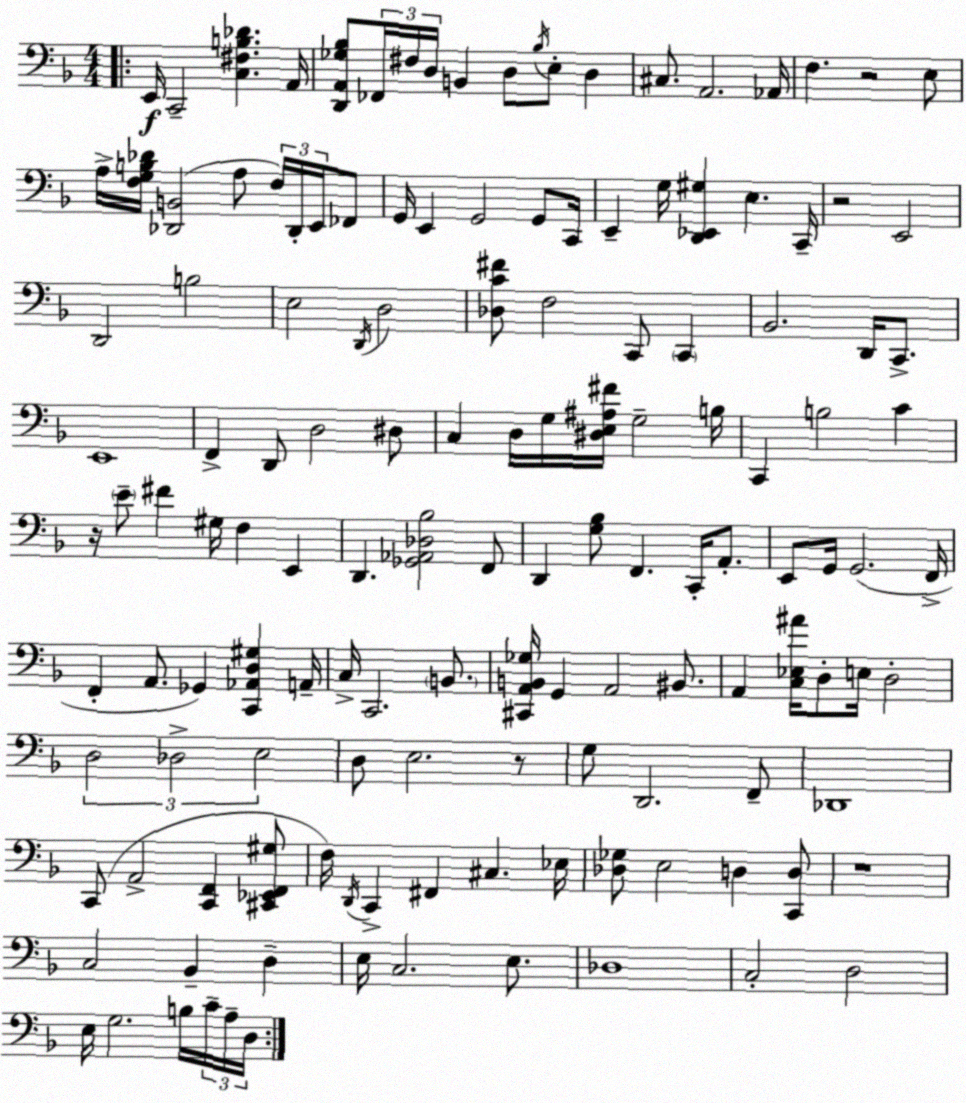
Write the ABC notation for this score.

X:1
T:
M:4/4
L:1/8
K:Dm clef=bass
|: !f!E,,/2 !tenuto!C,,4 [C,^F,=B,_D]3 A,,/2 | [D,,A,,_G,B,] (3_F,,/2 ^F,/2 D,/2 =B,,2 D, {/_B,/2} .E, D,2 | ^C,3/2 A,,6 _A,,/2 | F,3 z4 E, |
!accent!A,/2 [F,G,=B,_D]/2 ([_D,,=B,,]4 A, (3F,/2) ._D,,/2 E,,/2 _F,, | G,,/2 E,,2 G,,4 G,, C,,/2 | !tenuto!E,,2 G,/2 [D,,_E,,^G,]2 =E,3 !tenuto!C,,/2 | z4 E,,4 |
D,,4 =B,4 | E,4 {/D,,/2} D,4 | [_D,C^F] =F,4 C,, C,,2 | B,,6 D,,/2 !accent!C,,3/2 |
E,,8 | !accent!F,,2 D,, D,4 ^D, | C,2 D,/2 G,/2 [^D,E,^A,^F]/2 !tenuto!G,4 =B,/2 | C,,2 =B,4 C2 |
z/2 !tenuto!E ^F2 ^G,/2 =F,2 E,,2 | D,,3 [_G,,_A,,_D,B,]4 F,, | D,,2 [G,B,] F,,3 .C,,/2 .A,,3/2 | E,, G,,/2 (G,,6 !accent!F,,/2 |
.F,,2 A,,3/2 _G,,2) [C,,_A,,D,^G,]2 !tenuto!=A,,/2 | !accent!C,/2 C,,6 =B,,3/2 | [^C,,A,,=B,,_G,]/2 =G,,2 A,,4 ^B,,3/2 | A,,2 [C,_E,^A]/2 .D, =E,/2 .D,4 |
(3D,4 !accent!_D,4 E,4 | D, E,6 z | G, D,,6 !tenuto!F,, | _D,,8 |
(C,, !accent!A,,4 [C,,F,,]2 [^C,,_E,,F,,^G,] | F,/2) {/D,,/2} !accent!C,,2 ^F,,2 ^C,3 _E,/2 | [_D,_G,] E,4 =D,2 [C,,=D,] | z8 |
C,4 !tenuto!B,,2 !tenuto!D,2 | E,/2 C,6 E,3/2 | _D,8 | .C,4 D,4 |
E,/2 G,6 =B,/2 (3!tenuto!C/2 !tenuto!A,/2 D,/2 :|